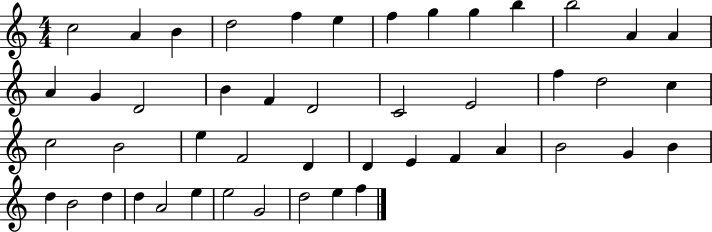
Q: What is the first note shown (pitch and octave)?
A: C5